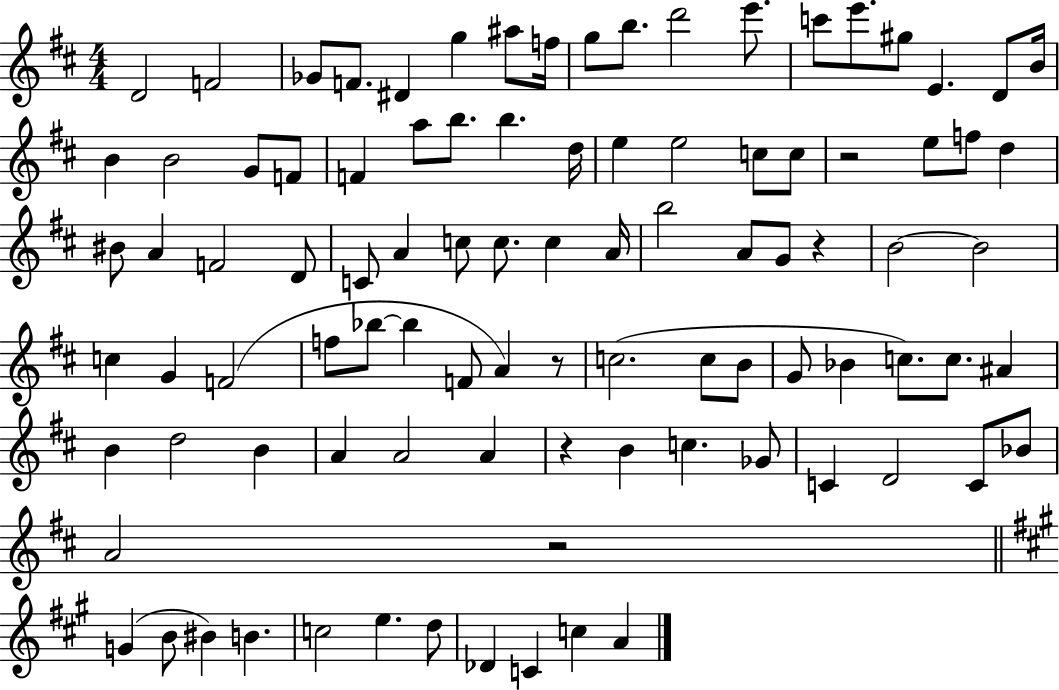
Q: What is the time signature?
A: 4/4